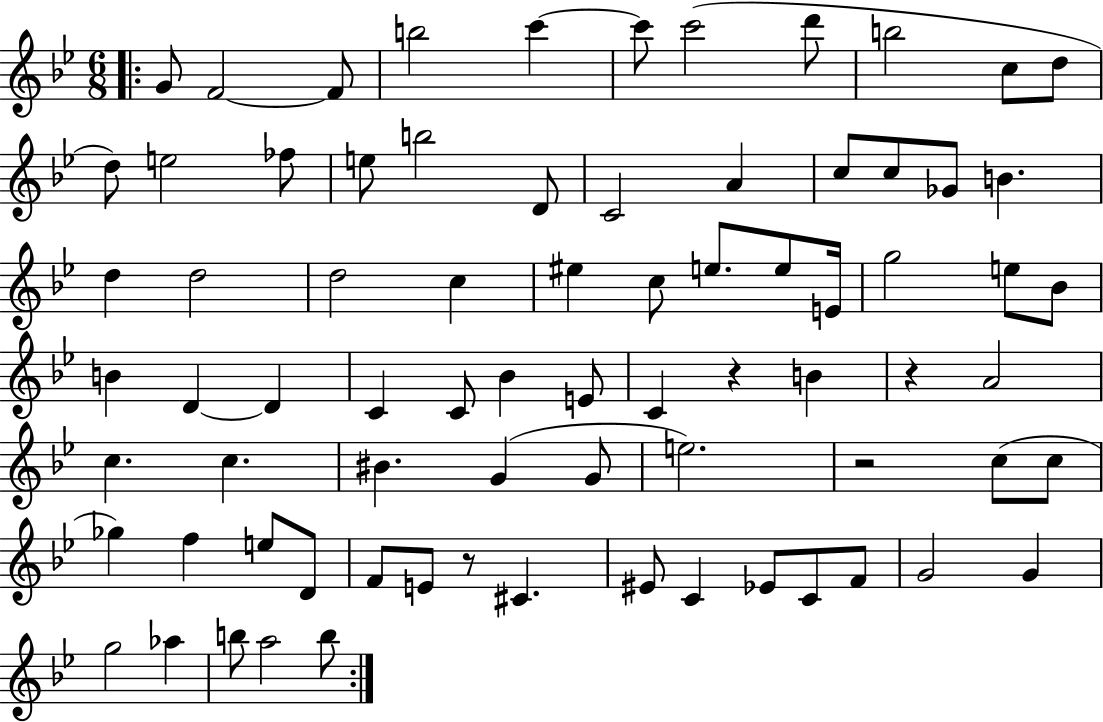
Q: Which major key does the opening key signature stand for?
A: Bb major